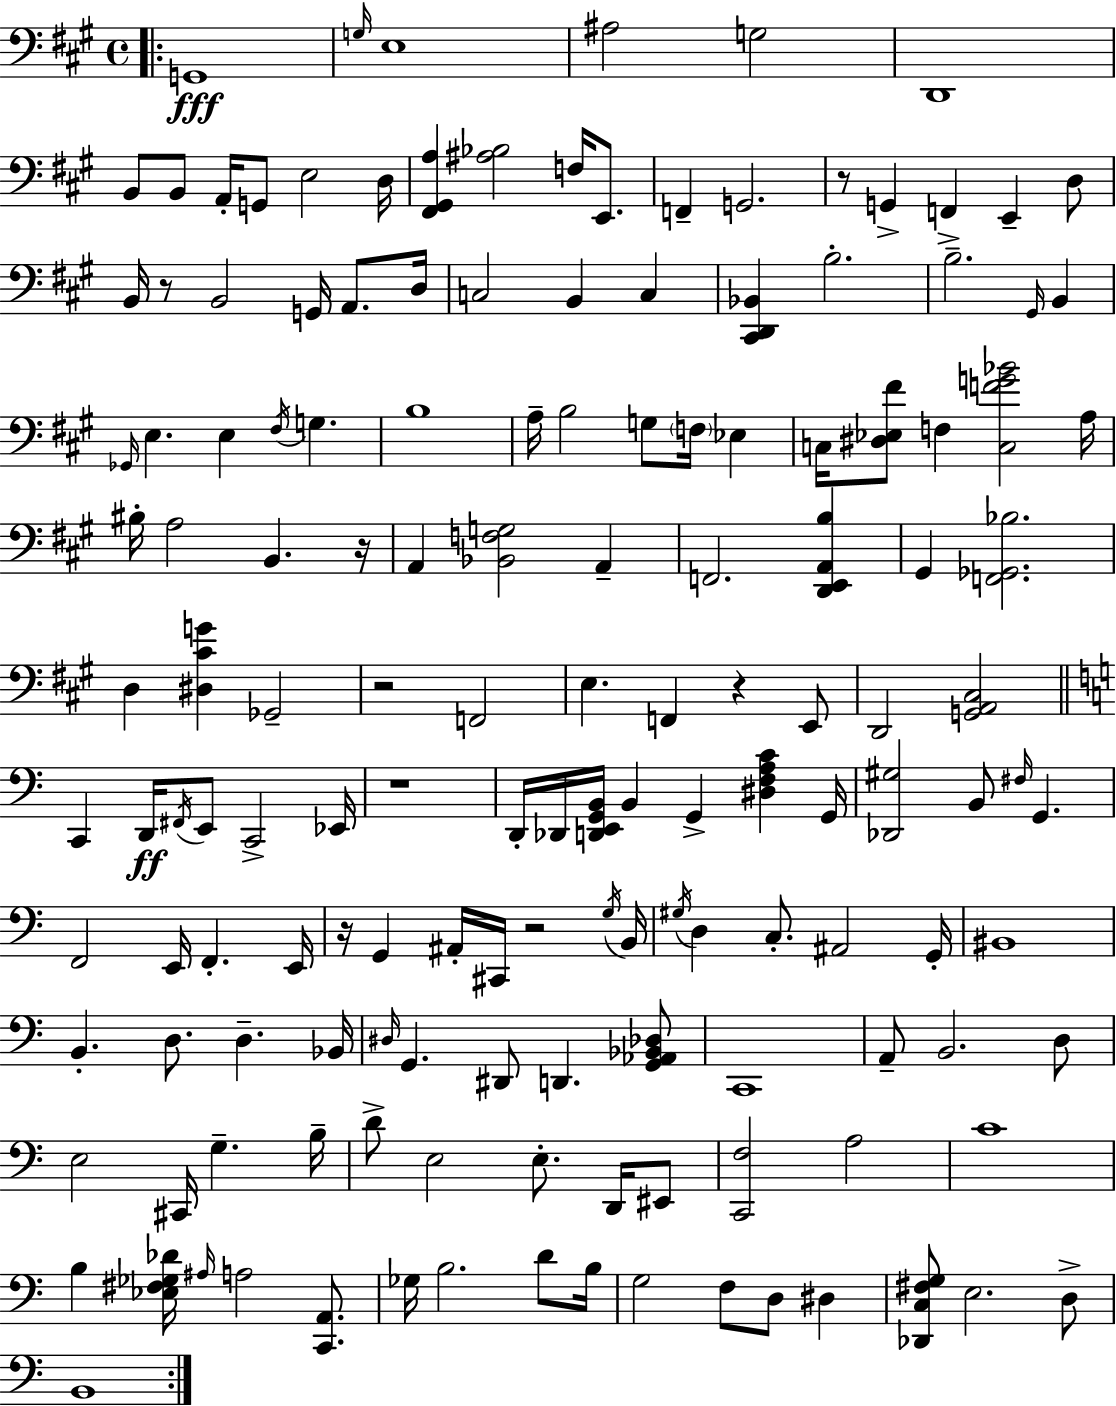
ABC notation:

X:1
T:
M:C
L:1/8
K:A clef=bass
|: !fff!=G,,8 | {=G,/2} E,8 | ^A,4 =G,4 | D,,8 |
B,, B,, .A,,/2 =G,, E,4 D,/2 | [F,,G,,A,]2 [^A,_B,]4 =F,/2 E,,3/2 | !tenuto!=F,,2 =G,,6 | z !accent!=G,,2 !accent!=F,,2 !tenuto!E,,2 D, |
B,,/2 z B,,4 =G,,/2 A,,3/2 D,/2 | =C,4 B,,2 =C,2 | [C,,D,,_B,,]2 .=B,6 | !tenuto!B,6 {G,,/2} B,,2 |
{_G,,/2} E,3 E,2 {/F,/2} =G,3 | B,8 | !tenuto!A,/2 B,4 =G, =F,/2 _E,2 | =C,/2 [^D,_E,F] =F,2 [=C,=F=G_B]4 A,/2 |
.^B,/2 A,4 =B,,3 z/2 | A,,2 [_B,,=F,=G,]4 !tenuto!A,,2 | =F,,6 [D,,E,,A,,B,]2 | G,,2 [=F,,_G,,_B,]6 |
D,2 [^D,C=G]2 !tenuto!_G,,4 | z4 =F,,4 | E,3 =F,,2 z2 E,, | D,,4 [=G,,A,,C,]4 ||
K:C clef=bass
C,,2 !ff!D,,/2 {/^F,,/2} E,, !accent!C,,4 _E,,/2 | z8 | .D,,/2 _D,,/2 [=D,,E,,G,,B,,]/2 B,,2 !accent!G,,2 [^D,F,A,C]2 G,,/2 | [_D,,^G,]4 B,, {^F,/2} =G,,3 |
F,,4 E,,/2 .F,,3 E,,/2 | z/2 G,,2 .^A,,/2 ^C,,/2 z4 {/G,/2} B,,/2 | {/^G,/2} D,2 .C,3/2 ^A,,4 .=G,,/2 | ^B,,8 |
.B,,3 D,3/2 !tenuto!D,3 _B,,/2 | {^D,/2} G,,3 ^D,, =D,,3 [G,,_A,,_B,,_D,] | C,,8 | !tenuto!A,, B,,6 D, |
E,4 ^C,,/2 !tenuto!G,3 !tenuto!B,/2 | !accent!D E,4 .E,3/2 D,,/2 ^E,, | [C,,F,]4 A,4 | C8 |
B,2 [_E,^F,_G,_D]/2 {^A,/2} =A,4 [C,,=A,,]3/2 | _G,/2 B,6 D B,/2 | G,4 F, D, ^D,2 | [_D,,C,^F,G,] E,6 !accent!=D, |
B,,8 :|